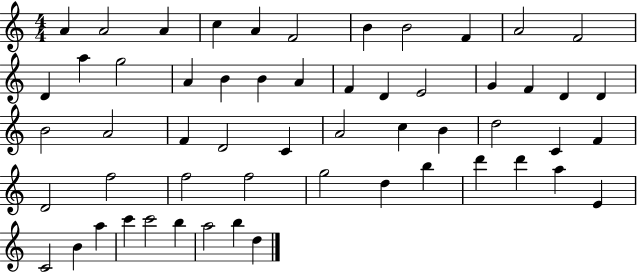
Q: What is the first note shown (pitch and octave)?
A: A4